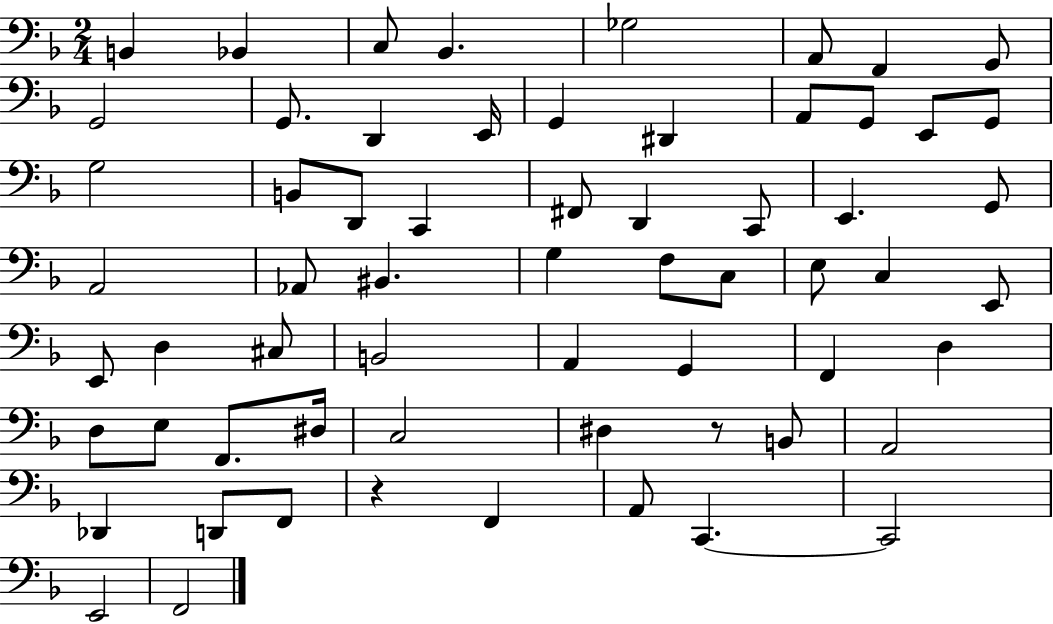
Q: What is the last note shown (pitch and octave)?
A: F2